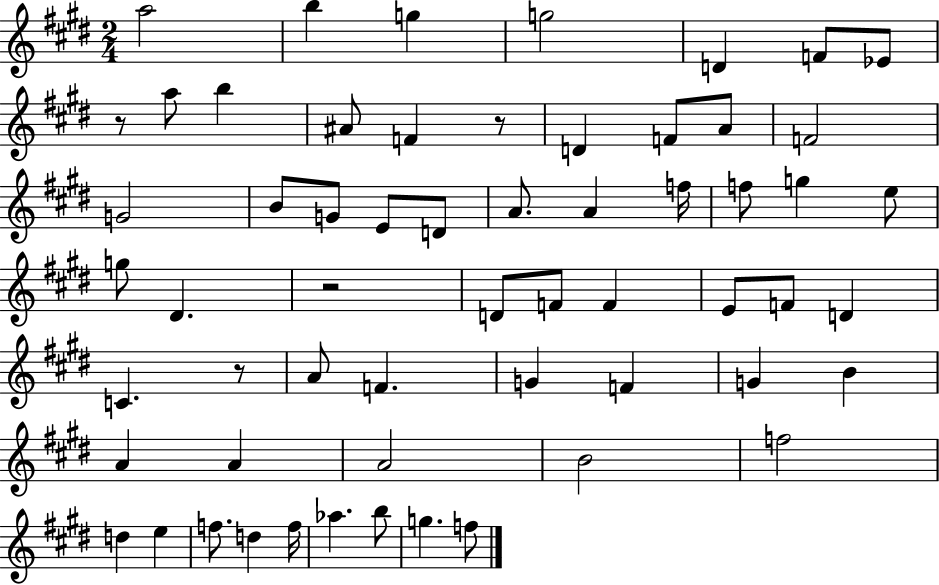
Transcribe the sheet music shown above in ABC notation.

X:1
T:
M:2/4
L:1/8
K:E
a4 | b2 =g2 | =g4 | =D2 =F _E |
z a b2 | ^A =F2 z | =D2 =F A | =F4 |
=G4 | B =G E =D | A3/2 A2 =f/2 | =f =g2 e |
=g D3 | z4 | =D =F =F2 | E =F =D2 |
=C3 z | A =F3 | =G2 =F2 | =G2 B2 |
A2 A2 | A4 | B4 | =f4 |
=d2 e2 | =f3/2 =d2 =f/2 | _a3 b | =g3 =f |]